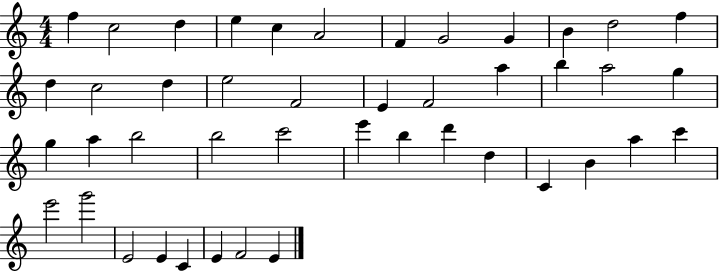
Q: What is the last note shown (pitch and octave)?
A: E4